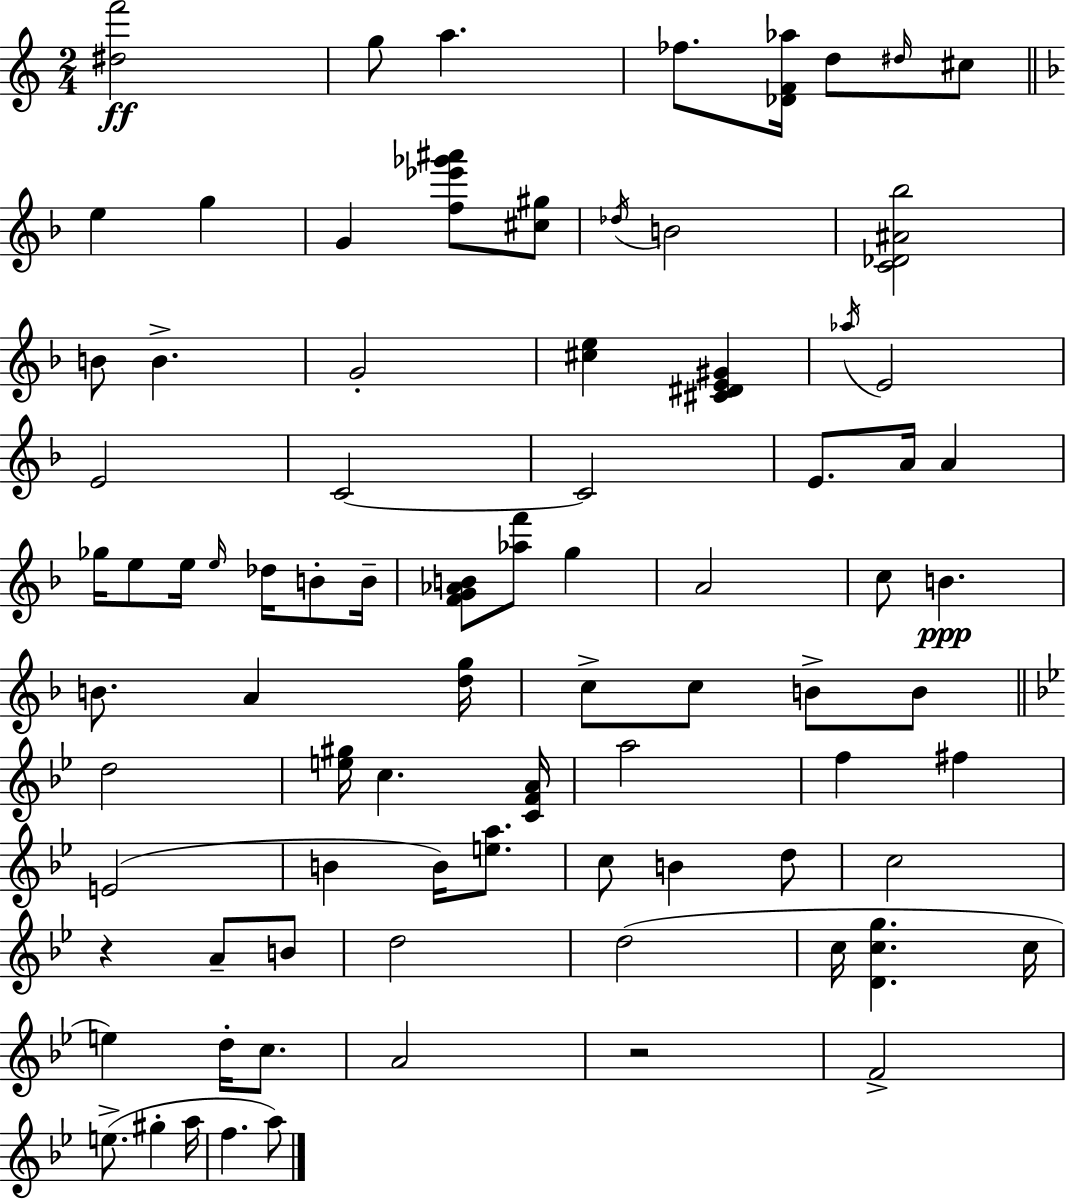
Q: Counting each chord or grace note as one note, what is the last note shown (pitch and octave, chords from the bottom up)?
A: A5